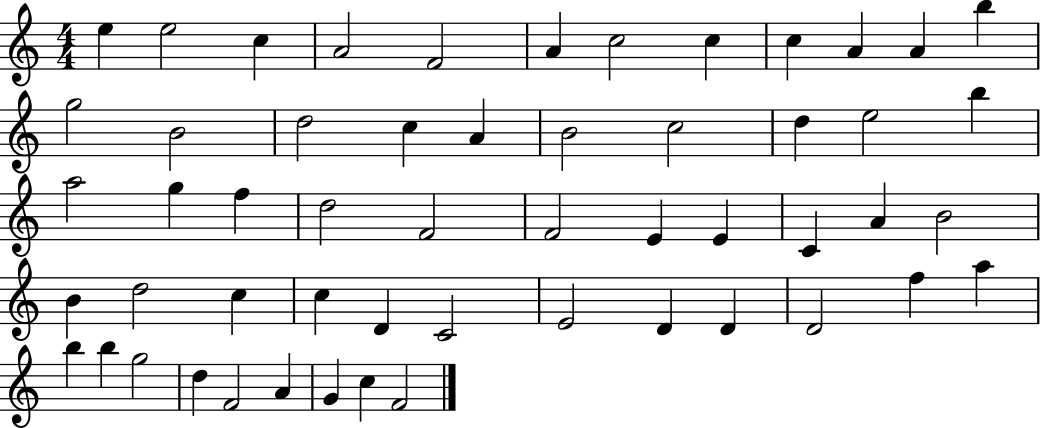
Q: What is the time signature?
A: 4/4